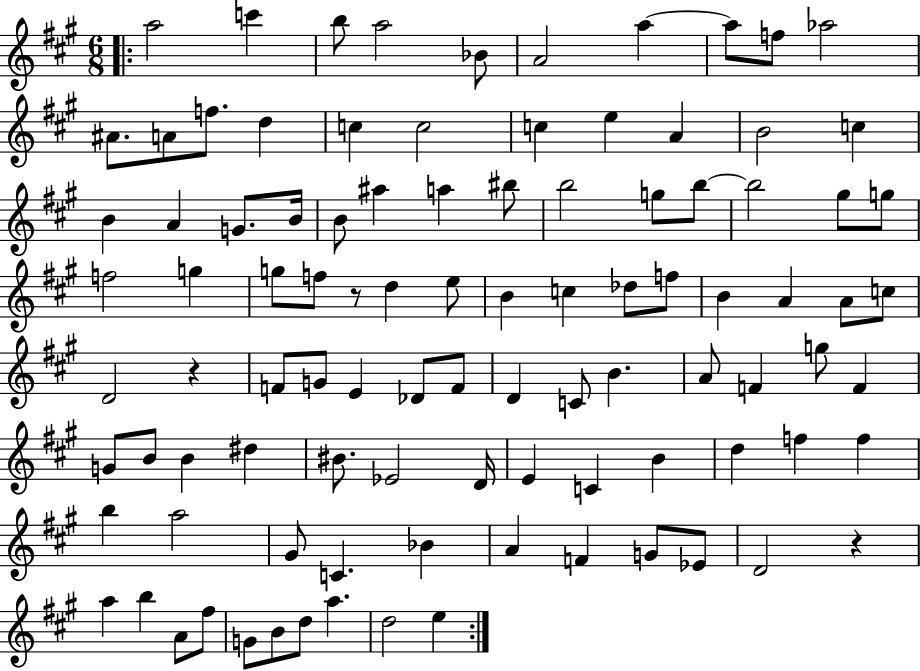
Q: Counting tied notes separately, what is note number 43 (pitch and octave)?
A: C5